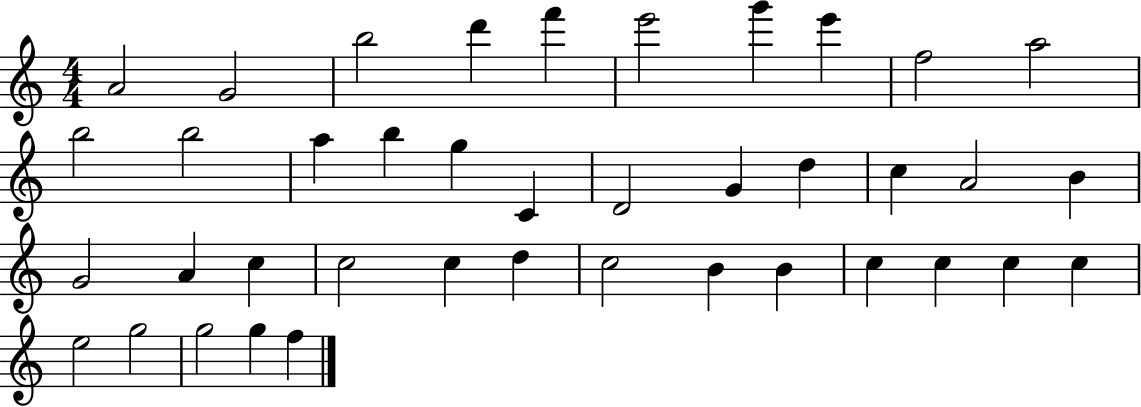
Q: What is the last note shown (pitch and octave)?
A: F5